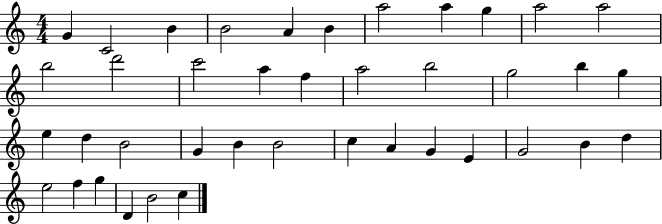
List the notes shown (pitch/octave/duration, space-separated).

G4/q C4/h B4/q B4/h A4/q B4/q A5/h A5/q G5/q A5/h A5/h B5/h D6/h C6/h A5/q F5/q A5/h B5/h G5/h B5/q G5/q E5/q D5/q B4/h G4/q B4/q B4/h C5/q A4/q G4/q E4/q G4/h B4/q D5/q E5/h F5/q G5/q D4/q B4/h C5/q